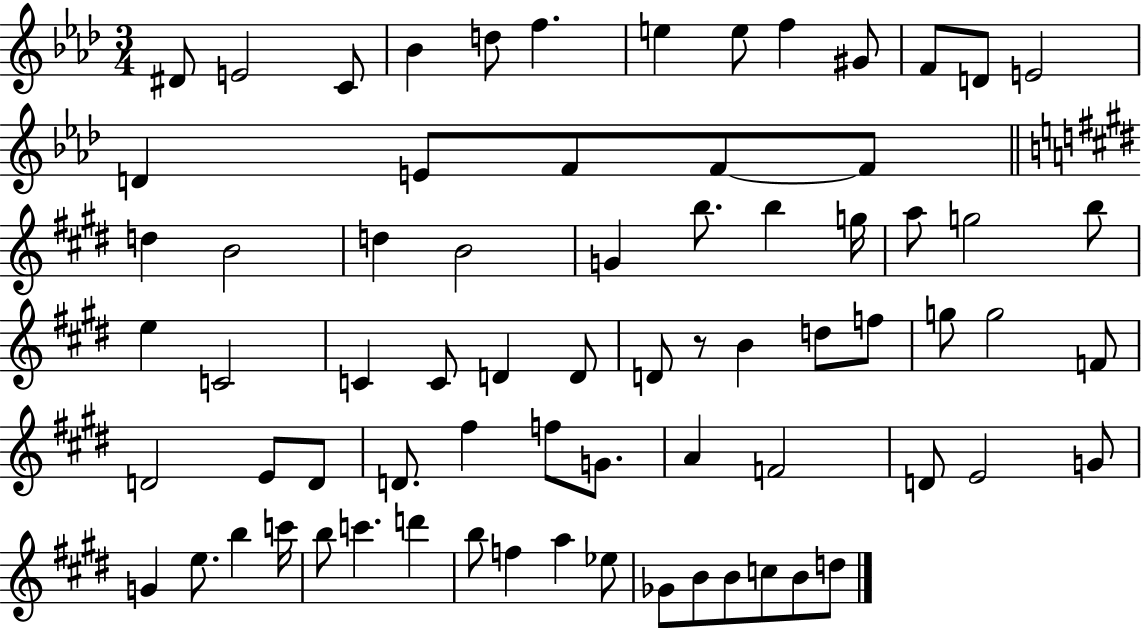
X:1
T:
M:3/4
L:1/8
K:Ab
^D =E4 C | B2 =d f3 | =e2 =e f2 ^G | F =D =E4 |
=D2 =E F F- F ||
K:E
=d2 B4 | =d2 B4 | =G2 b3/2 b2 =g/2 | a =g4 b |
e2 =C4 | =C2 =C =D2 =D | =D z B2 =d =f | =g =g4 =F |
=D4 E =D | =D3/2 f2 =f =G3/2 | A2 =F4 | =D E4 =G |
=G2 e3/2 b2 =c'/2 | b =c'3 =d'2 | b =f2 a2 _e | _G B B =c B =d |]